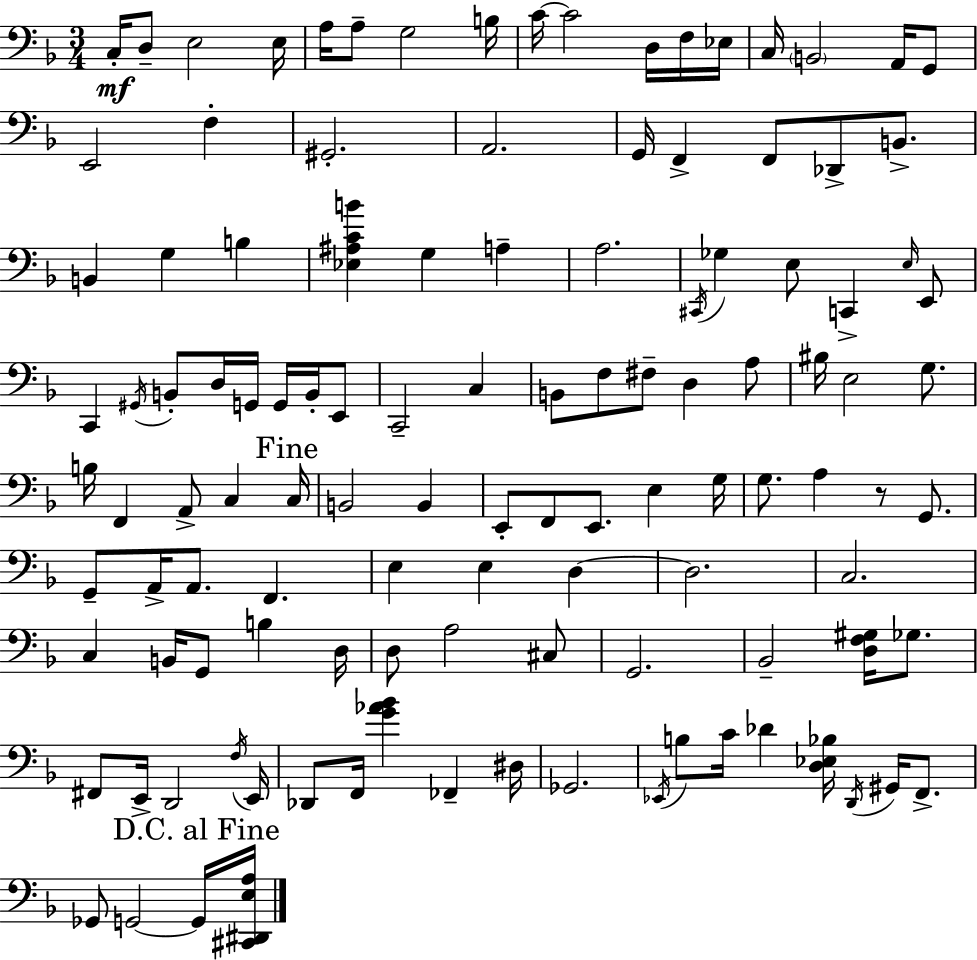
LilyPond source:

{
  \clef bass
  \numericTimeSignature
  \time 3/4
  \key d \minor
  c16-.\mf d8-- e2 e16 | a16 a8-- g2 b16 | c'16~ c'2 d16 f16 ees16 | c16 \parenthesize b,2 a,16 g,8 | \break e,2 f4-. | gis,2.-. | a,2. | g,16 f,4-> f,8 des,8-> b,8.-> | \break b,4 g4 b4 | <ees ais c' b'>4 g4 a4-- | a2. | \acciaccatura { cis,16 } ges4 e8 c,4-> \grace { e16 } e,8 | \break c,4 \acciaccatura { gis,16 } b,8-. d16 g,16 g,16 b,16-. e,8 | c,2-- c4 | b,8 f8 fis8-- d4 a8 | bis16 e2 g8. | \break b16 f,4 a,8-> c4 c16 | \once \override Score.RehearsalMark.break-visibility = #begin-of-line-invisible \once \override Score.RehearsalMark.self-alignment-X = #RIGHT \mark "Fine" b,2 b,4 | e,8-. f,8 e,8. e4 g16 | g8. a4 r8 g,8. | \break g,8-- a,16-> a,8. f,4. | e4 e4 d4~ | d2. | c2. | \break c4 b,16 g,8 b4 d16 | d8 a2 cis8 | g,2. | bes,2-- <d f gis>16 ges8. | \break fis,8 e,16-> d,2 \acciaccatura { f16 } e,16 | des,8 f,16 <g' aes' bes'>4 fes,4-- dis16 | ges,2. | \acciaccatura { ees,16 } b8 c'16 des'4 <d ees bes>16 \acciaccatura { d,16 } gis,16 f,8.-> | \break ges,8 g,2~ g,16 <cis, dis, e a>16 | \once \override Score.RehearsalMark.break-visibility = #begin-of-line-invisible \once \override Score.RehearsalMark.self-alignment-X = #RIGHT \mark "D.C. al Fine" \bar "|."
}